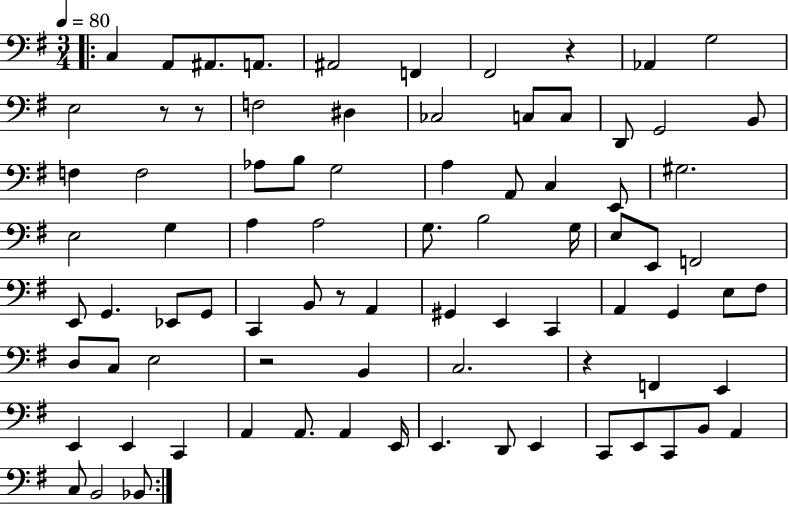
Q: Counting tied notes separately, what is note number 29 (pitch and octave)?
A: E3